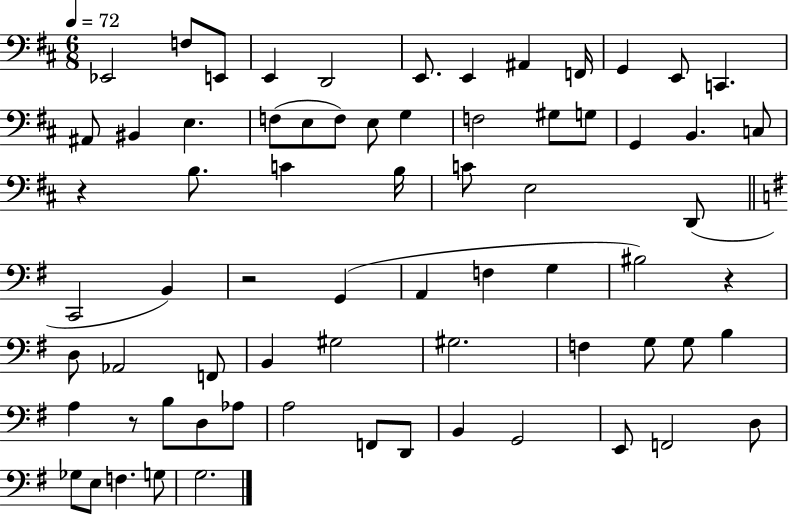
{
  \clef bass
  \numericTimeSignature
  \time 6/8
  \key d \major
  \tempo 4 = 72
  ees,2 f8 e,8 | e,4 d,2 | e,8. e,4 ais,4 f,16 | g,4 e,8 c,4. | \break ais,8 bis,4 e4. | f8( e8 f8) e8 g4 | f2 gis8 g8 | g,4 b,4. c8 | \break r4 b8. c'4 b16 | c'8 e2 d,8( | \bar "||" \break \key g \major c,2 b,4) | r2 g,4( | a,4 f4 g4 | bis2) r4 | \break d8 aes,2 f,8 | b,4 gis2 | gis2. | f4 g8 g8 b4 | \break a4 r8 b8 d8 aes8 | a2 f,8 d,8 | b,4 g,2 | e,8 f,2 d8 | \break ges8 e8 f4. g8 | g2. | \bar "|."
}